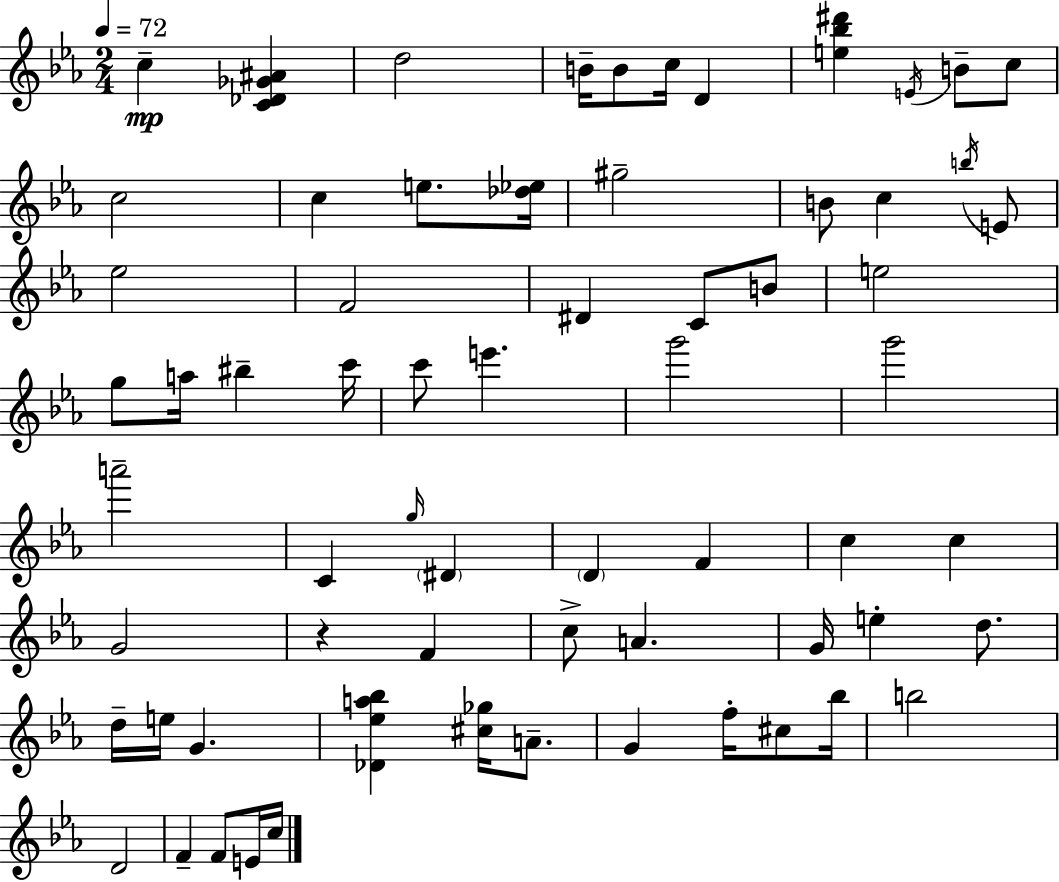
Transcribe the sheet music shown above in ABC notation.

X:1
T:
M:2/4
L:1/8
Q:1/4=72
K:Cm
!mp!!tenuto!c2 [C_D_G^A]2 | d4 | !tenuto!=B/2 =B c/2 D2 | [=eb^d']2 {/=E/2} !tenuto!=B c |
c4 | c2 =e3/2 [_d_e]/2 | !tenuto!^g4 | =B c2 {/=b/2} =E |
e4 | F4 | ^D2 C =B | =e4 |
g =a/2 !tenuto!^b2 c'/2 | c' =e'3 | g'4 | g'4 |
!tenuto!=a'4 | C2 {g/2} ^D2 | D2 F2 | c2 c2 |
G4 | z2 F2 | !accent!c =A3 | G/2 .=e2 d3/2 |
!tenuto!d/2 =e/2 G3 | [_De=ab]2 [^c_g]/2 !tenuto!=A3/2 | G2 .f/2 ^c b/2 | =b4 |
D4 | !tenuto!F2 F =E/2 c/2 |]